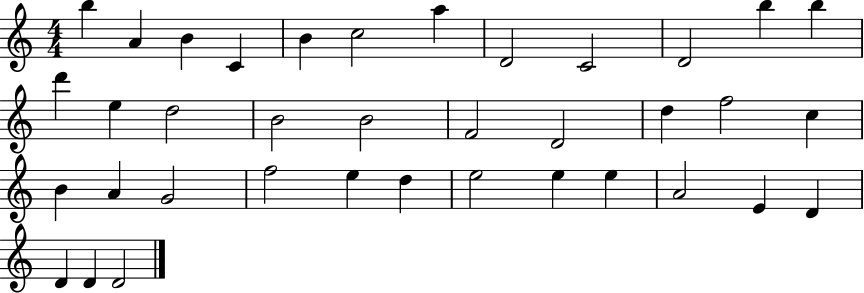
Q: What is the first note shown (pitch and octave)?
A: B5